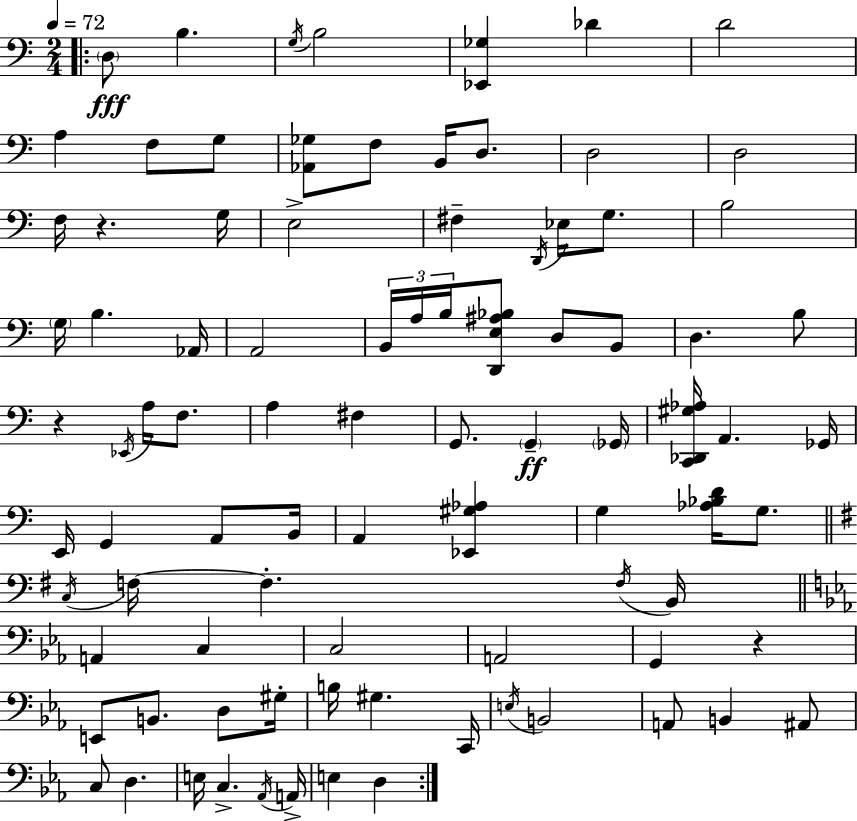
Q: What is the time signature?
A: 2/4